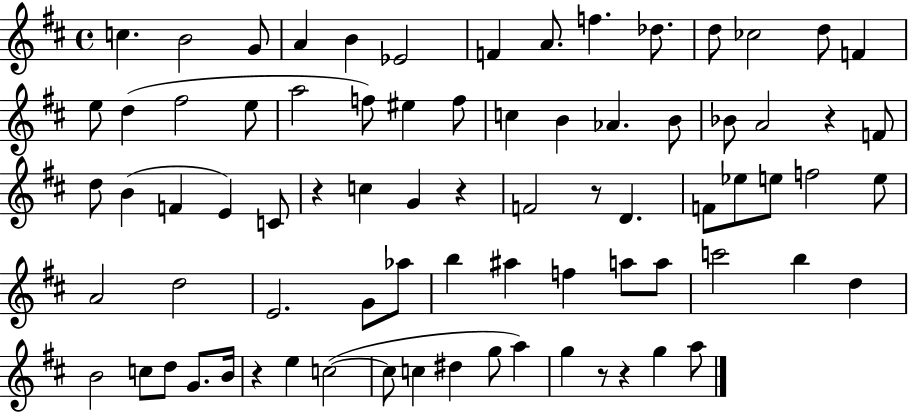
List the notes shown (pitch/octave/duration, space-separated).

C5/q. B4/h G4/e A4/q B4/q Eb4/h F4/q A4/e. F5/q. Db5/e. D5/e Cb5/h D5/e F4/q E5/e D5/q F#5/h E5/e A5/h F5/e E#5/q F5/e C5/q B4/q Ab4/q. B4/e Bb4/e A4/h R/q F4/e D5/e B4/q F4/q E4/q C4/e R/q C5/q G4/q R/q F4/h R/e D4/q. F4/e Eb5/e E5/e F5/h E5/e A4/h D5/h E4/h. G4/e Ab5/e B5/q A#5/q F5/q A5/e A5/e C6/h B5/q D5/q B4/h C5/e D5/e G4/e. B4/s R/q E5/q C5/h C5/e C5/q D#5/q G5/e A5/q G5/q R/e R/q G5/q A5/e